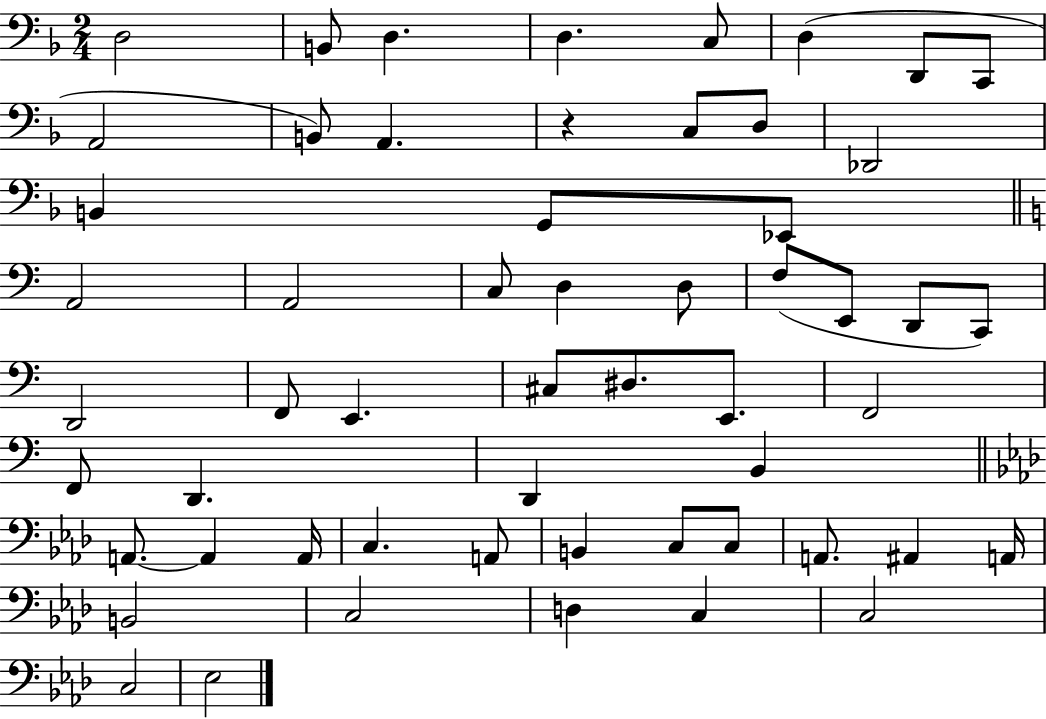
D3/h B2/e D3/q. D3/q. C3/e D3/q D2/e C2/e A2/h B2/e A2/q. R/q C3/e D3/e Db2/h B2/q G2/e Eb2/e A2/h A2/h C3/e D3/q D3/e F3/e E2/e D2/e C2/e D2/h F2/e E2/q. C#3/e D#3/e. E2/e. F2/h F2/e D2/q. D2/q B2/q A2/e. A2/q A2/s C3/q. A2/e B2/q C3/e C3/e A2/e. A#2/q A2/s B2/h C3/h D3/q C3/q C3/h C3/h Eb3/h